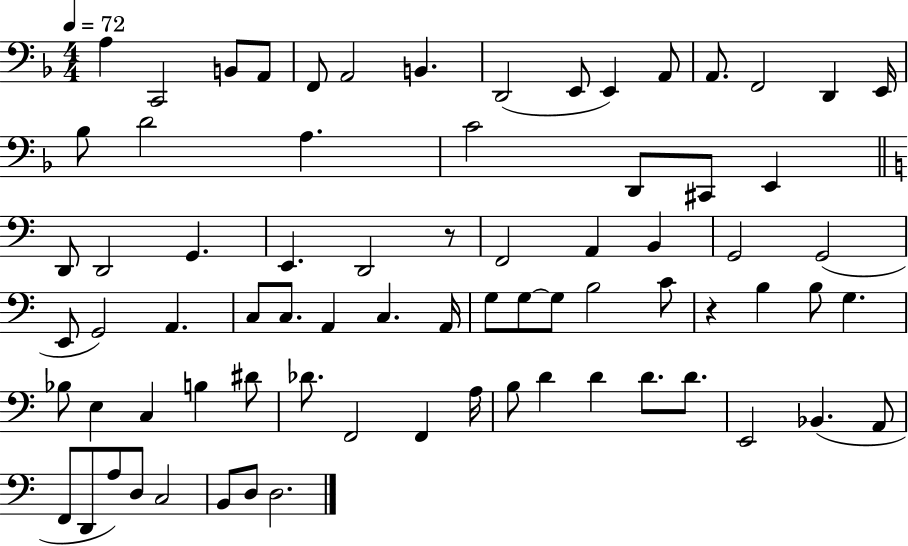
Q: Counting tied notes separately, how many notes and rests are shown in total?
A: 75